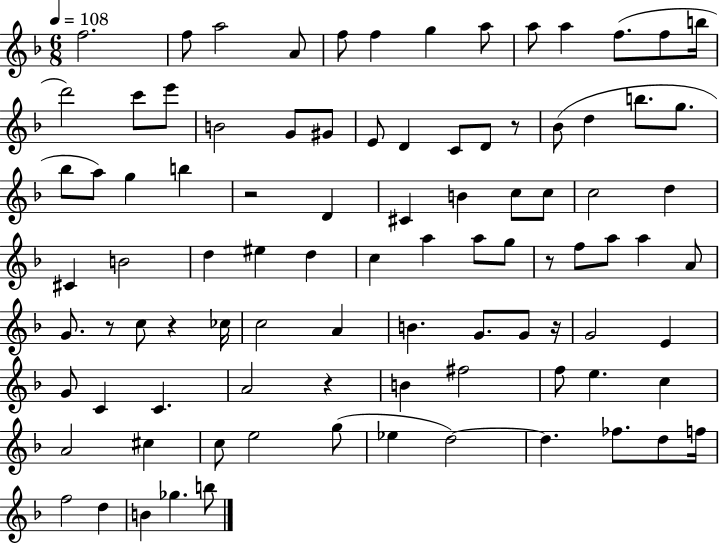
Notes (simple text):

F5/h. F5/e A5/h A4/e F5/e F5/q G5/q A5/e A5/e A5/q F5/e. F5/e B5/s D6/h C6/e E6/e B4/h G4/e G#4/e E4/e D4/q C4/e D4/e R/e Bb4/e D5/q B5/e. G5/e. Bb5/e A5/e G5/q B5/q R/h D4/q C#4/q B4/q C5/e C5/e C5/h D5/q C#4/q B4/h D5/q E#5/q D5/q C5/q A5/q A5/e G5/e R/e F5/e A5/e A5/q A4/e G4/e. R/e C5/e R/q Cb5/s C5/h A4/q B4/q. G4/e. G4/e R/s G4/h E4/q G4/e C4/q C4/q. A4/h R/q B4/q F#5/h F5/e E5/q. C5/q A4/h C#5/q C5/e E5/h G5/e Eb5/q D5/h D5/q. Fb5/e. D5/e F5/s F5/h D5/q B4/q Gb5/q. B5/e